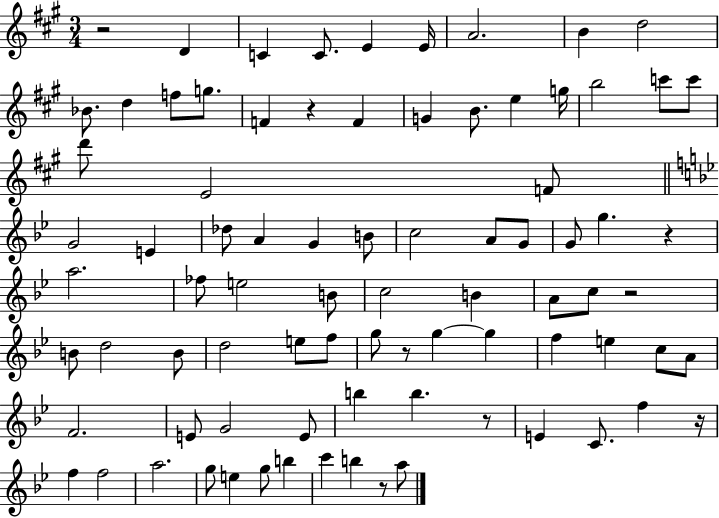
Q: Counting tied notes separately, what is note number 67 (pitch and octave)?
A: F5